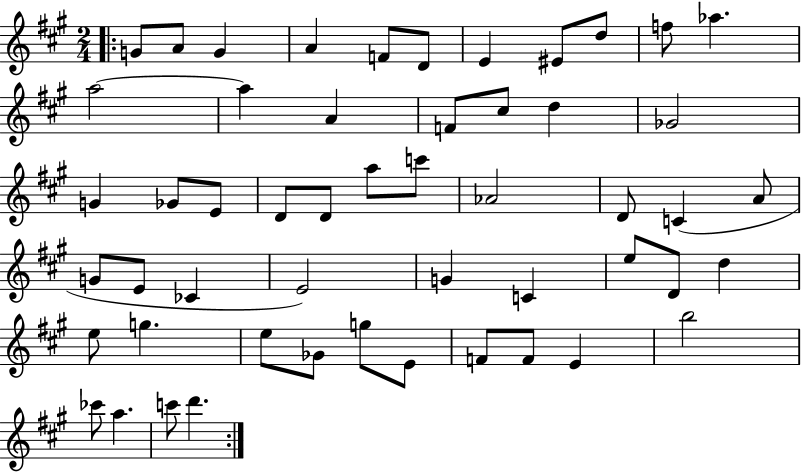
{
  \clef treble
  \numericTimeSignature
  \time 2/4
  \key a \major
  \repeat volta 2 { \bar ".|:" g'8 a'8 g'4 | a'4 f'8 d'8 | e'4 eis'8 d''8 | f''8 aes''4. | \break a''2~ | a''4 a'4 | f'8 cis''8 d''4 | ges'2 | \break g'4 ges'8 e'8 | d'8 d'8 a''8 c'''8 | aes'2 | d'8 c'4( a'8 | \break g'8 e'8 ces'4 | e'2) | g'4 c'4 | e''8 d'8 d''4 | \break e''8 g''4. | e''8 ges'8 g''8 e'8 | f'8 f'8 e'4 | b''2 | \break ces'''8 a''4. | c'''8 d'''4. | }
}